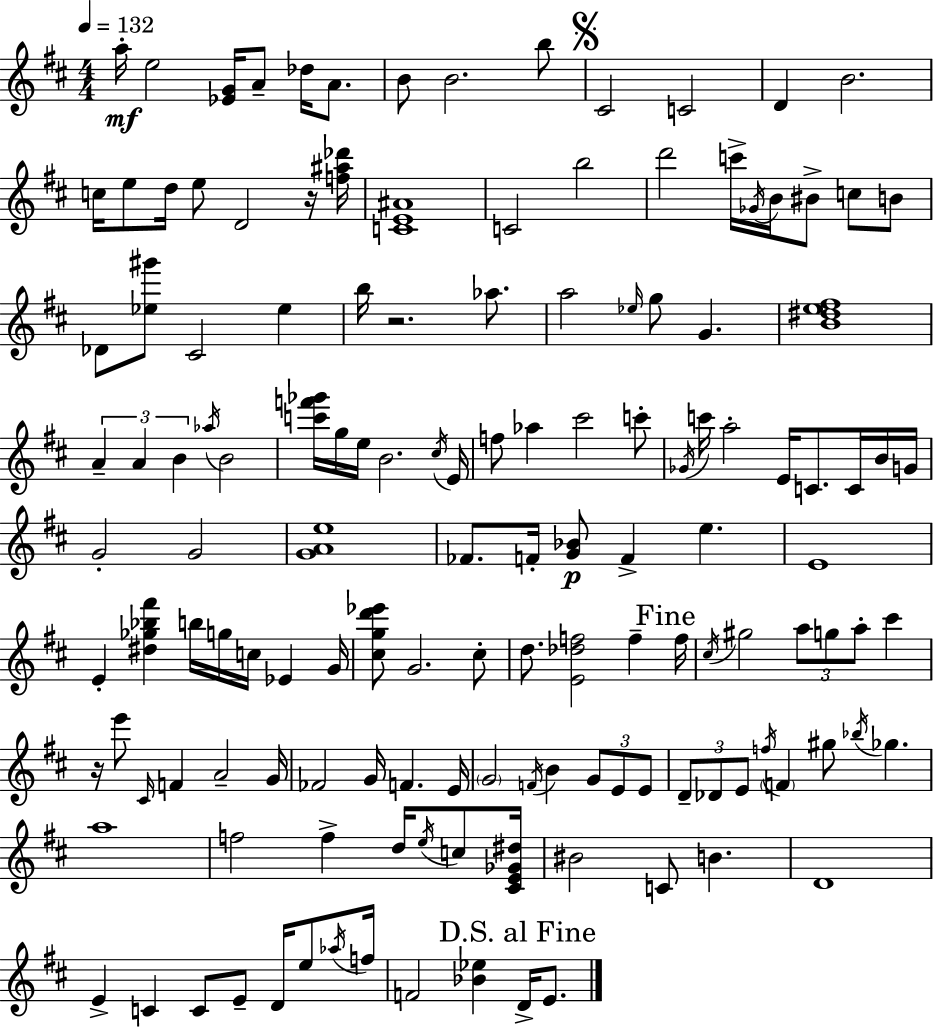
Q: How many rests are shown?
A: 3